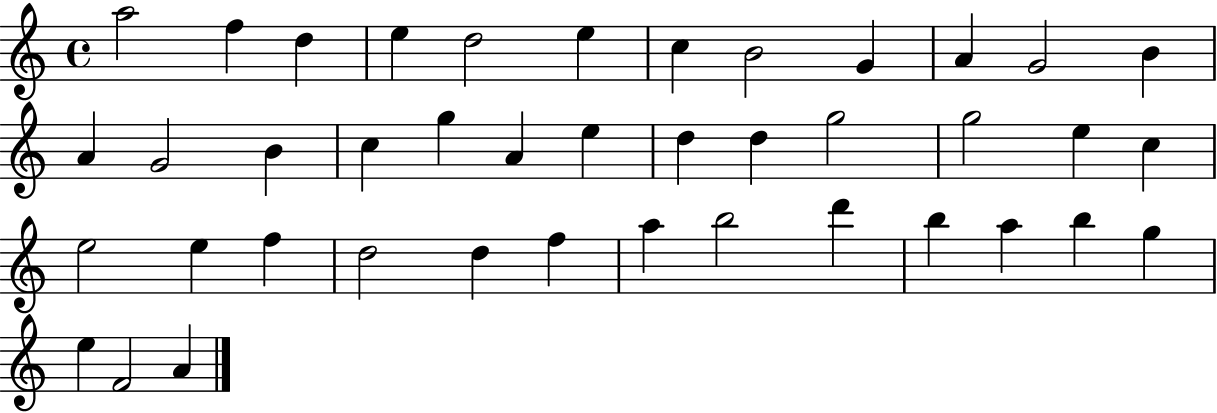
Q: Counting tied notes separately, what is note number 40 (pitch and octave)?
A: F4